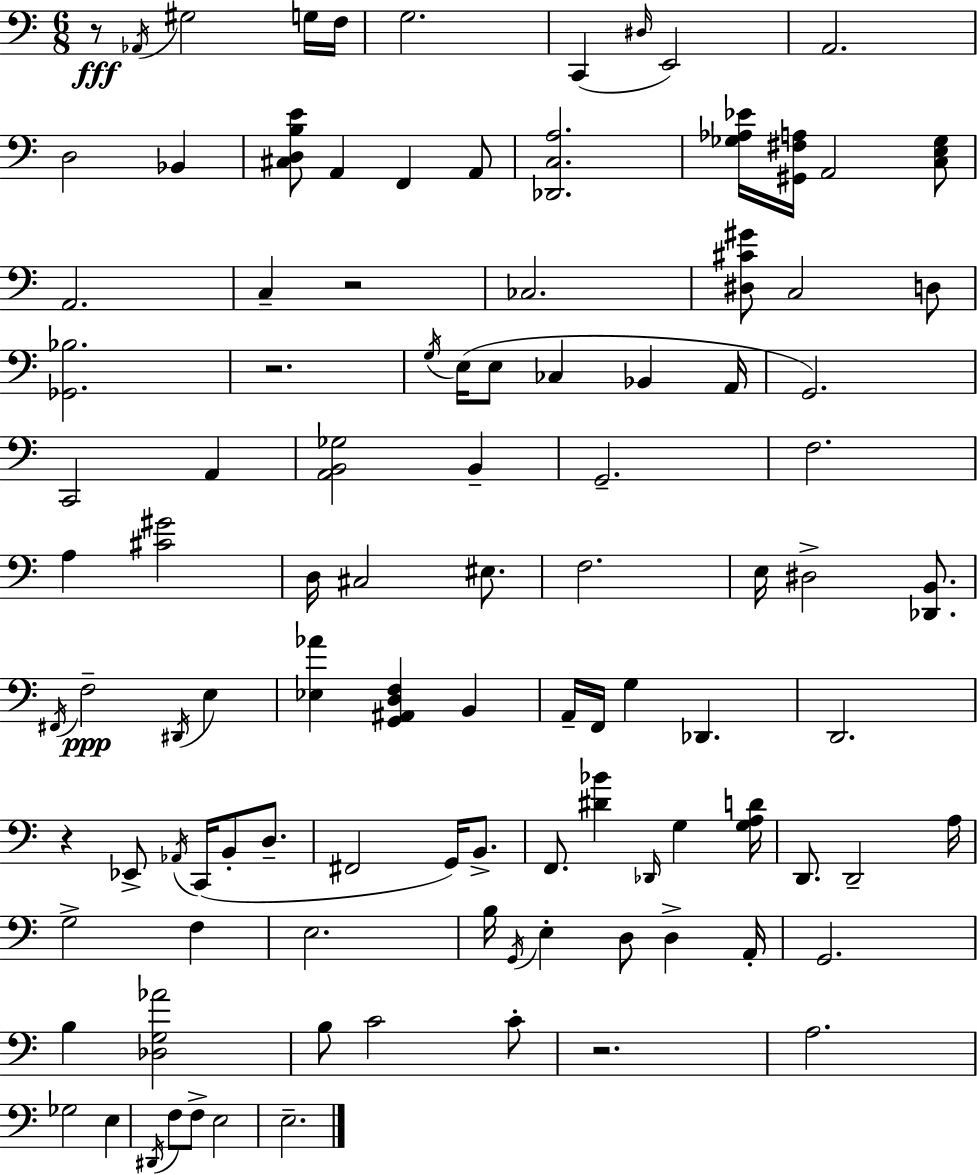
R/e {Ab2/s} G#3/h G3/s F3/s G3/h. C2/q {D#3/s} E2/h A2/h. D3/h Bb2/q [C#3,D3,B3,E4]/e A2/q F2/q A2/e [Db2,C3,A3]/h. [Gb3,Ab3,Eb4]/s [G#2,F#3,A3]/s A2/h [C3,E3,Gb3]/e A2/h. C3/q R/h Cb3/h. [D#3,C#4,G#4]/e C3/h D3/e [Gb2,Bb3]/h. R/h. {G3/s} E3/s E3/e Cb3/q Bb2/q A2/s G2/h. C2/h A2/q [A2,B2,Gb3]/h B2/q G2/h. F3/h. A3/q [C#4,G#4]/h D3/s C#3/h E#3/e. F3/h. E3/s D#3/h [Db2,B2]/e. {F#2/s} F3/h {D#2/s} E3/q [Eb3,Ab4]/q [G2,A#2,D3,F3]/q B2/q A2/s F2/s G3/q Db2/q. D2/h. R/q Eb2/e {Ab2/s} C2/s B2/e D3/e. F#2/h G2/s B2/e. F2/e. [D#4,Bb4]/q {Db2/s} G3/q [G3,A3,D4]/s D2/e. D2/h A3/s G3/h F3/q E3/h. B3/s {G2/s} E3/q D3/e D3/q A2/s G2/h. B3/q [Db3,G3,Ab4]/h B3/e C4/h C4/e R/h. A3/h. Gb3/h E3/q {D#2/s} F3/e F3/e E3/h E3/h.